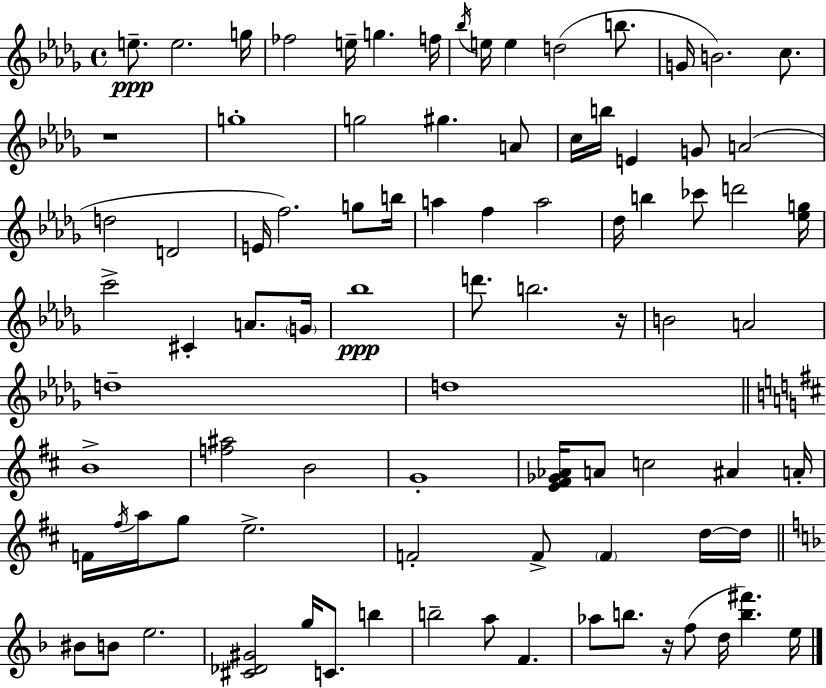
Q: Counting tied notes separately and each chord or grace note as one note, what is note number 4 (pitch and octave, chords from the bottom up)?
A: Fb5